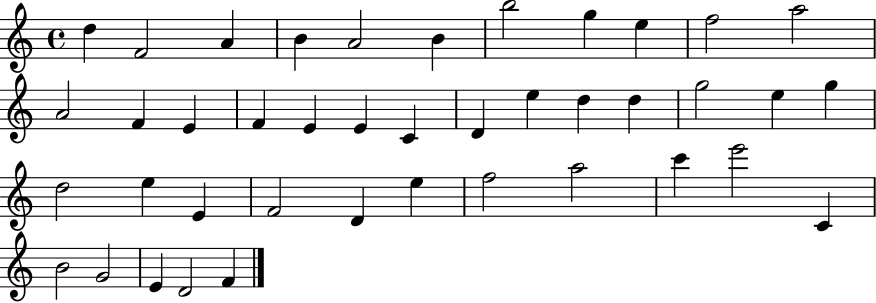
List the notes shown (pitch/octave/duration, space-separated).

D5/q F4/h A4/q B4/q A4/h B4/q B5/h G5/q E5/q F5/h A5/h A4/h F4/q E4/q F4/q E4/q E4/q C4/q D4/q E5/q D5/q D5/q G5/h E5/q G5/q D5/h E5/q E4/q F4/h D4/q E5/q F5/h A5/h C6/q E6/h C4/q B4/h G4/h E4/q D4/h F4/q